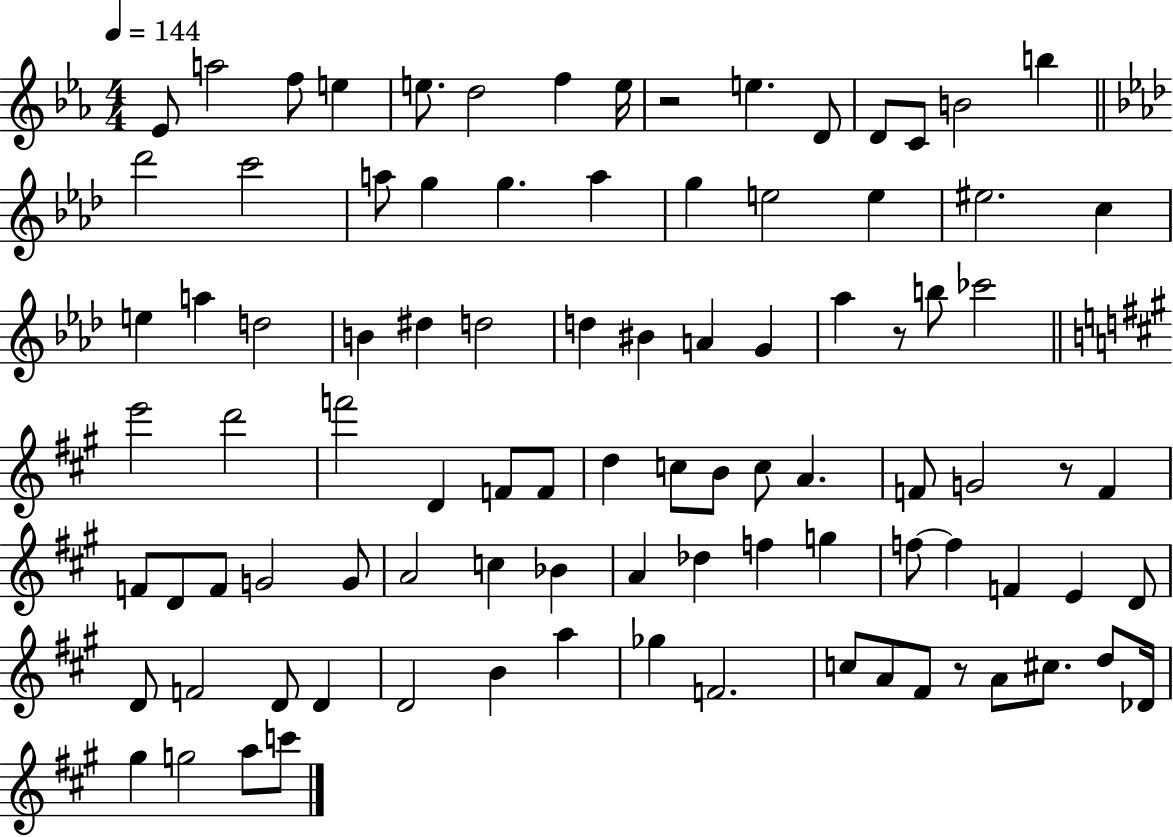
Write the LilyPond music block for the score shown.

{
  \clef treble
  \numericTimeSignature
  \time 4/4
  \key ees \major
  \tempo 4 = 144
  ees'8 a''2 f''8 e''4 | e''8. d''2 f''4 e''16 | r2 e''4. d'8 | d'8 c'8 b'2 b''4 | \break \bar "||" \break \key aes \major des'''2 c'''2 | a''8 g''4 g''4. a''4 | g''4 e''2 e''4 | eis''2. c''4 | \break e''4 a''4 d''2 | b'4 dis''4 d''2 | d''4 bis'4 a'4 g'4 | aes''4 r8 b''8 ces'''2 | \break \bar "||" \break \key a \major e'''2 d'''2 | f'''2 d'4 f'8 f'8 | d''4 c''8 b'8 c''8 a'4. | f'8 g'2 r8 f'4 | \break f'8 d'8 f'8 g'2 g'8 | a'2 c''4 bes'4 | a'4 des''4 f''4 g''4 | f''8~ f''4 f'4 e'4 d'8 | \break d'8 f'2 d'8 d'4 | d'2 b'4 a''4 | ges''4 f'2. | c''8 a'8 fis'8 r8 a'8 cis''8. d''8 des'16 | \break gis''4 g''2 a''8 c'''8 | \bar "|."
}